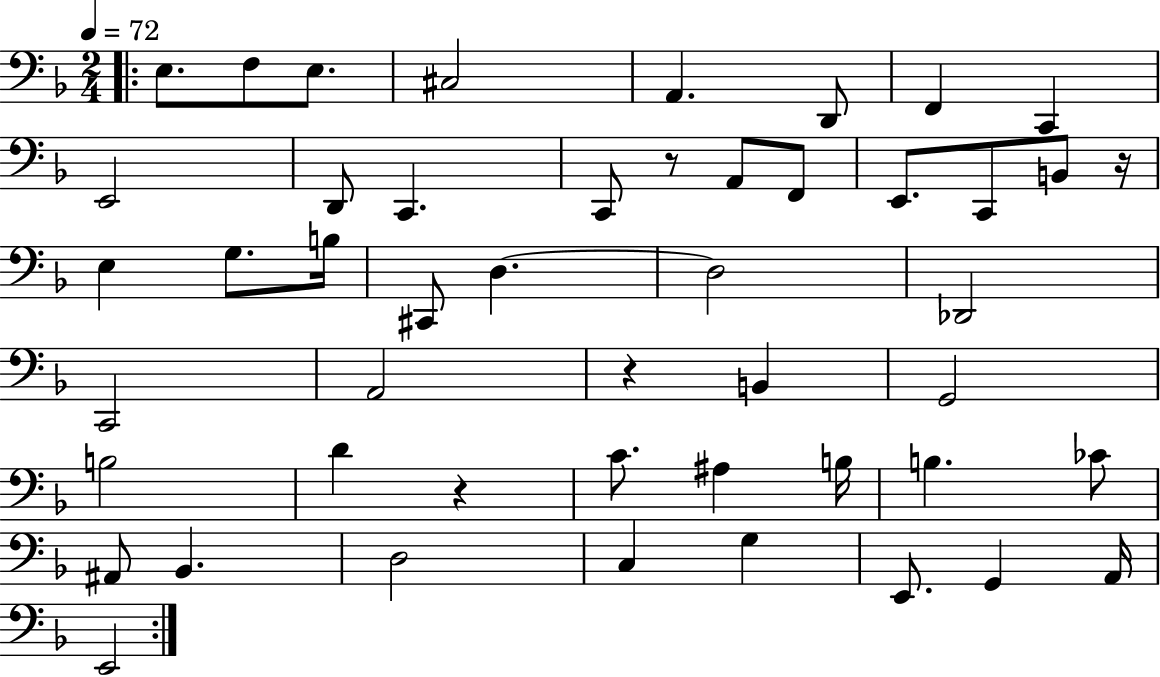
E3/e. F3/e E3/e. C#3/h A2/q. D2/e F2/q C2/q E2/h D2/e C2/q. C2/e R/e A2/e F2/e E2/e. C2/e B2/e R/s E3/q G3/e. B3/s C#2/e D3/q. D3/h Db2/h C2/h A2/h R/q B2/q G2/h B3/h D4/q R/q C4/e. A#3/q B3/s B3/q. Cb4/e A#2/e Bb2/q. D3/h C3/q G3/q E2/e. G2/q A2/s E2/h